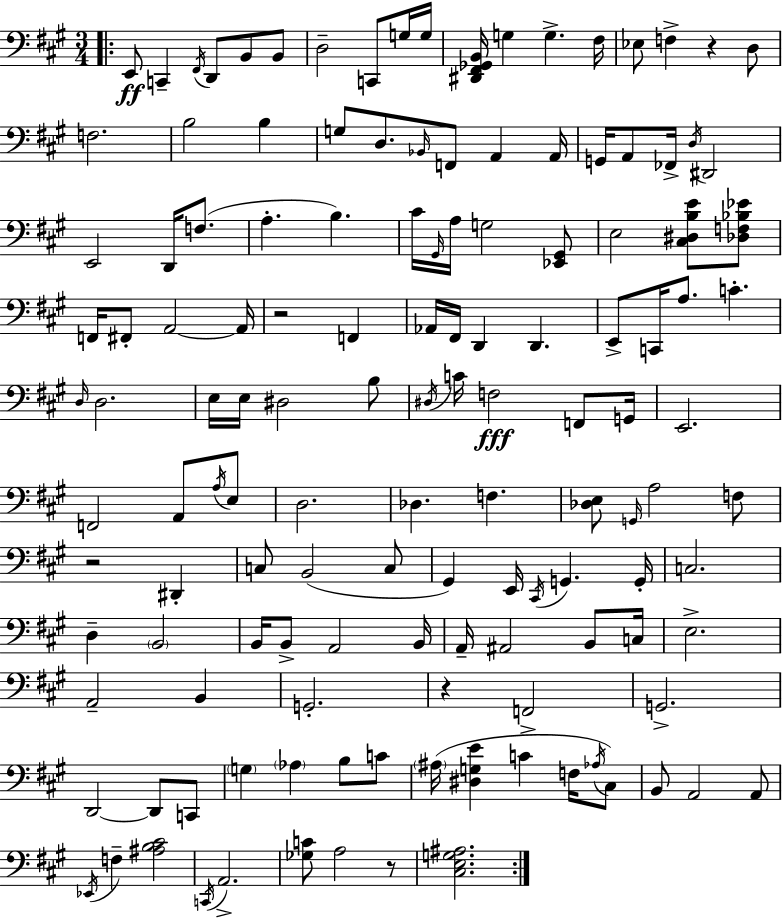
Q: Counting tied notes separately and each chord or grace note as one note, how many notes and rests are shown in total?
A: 135